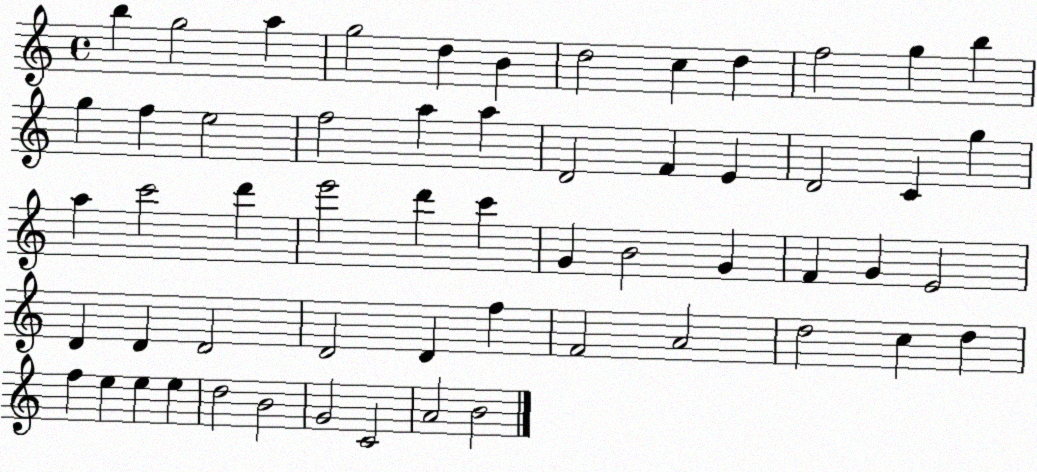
X:1
T:
M:C
L:1/8
K:C
b2 g4 a2 | g4 d2 B2 | d4 c2 d2 | f4 g2 b2 |
g2 f2 e4 | f4 a2 a2 | D4 F2 E2 | D4 C2 g2 |
a2 c'4 d'2 | e'4 d'2 c'2 | G2 B4 G2 | F2 G2 E4 |
D2 D2 D4 | D4 D2 f2 | F4 A4 | d4 c2 d2 |
f2 e2 e2 e2 | d4 B4 | G4 C4 | A4 B4 |]